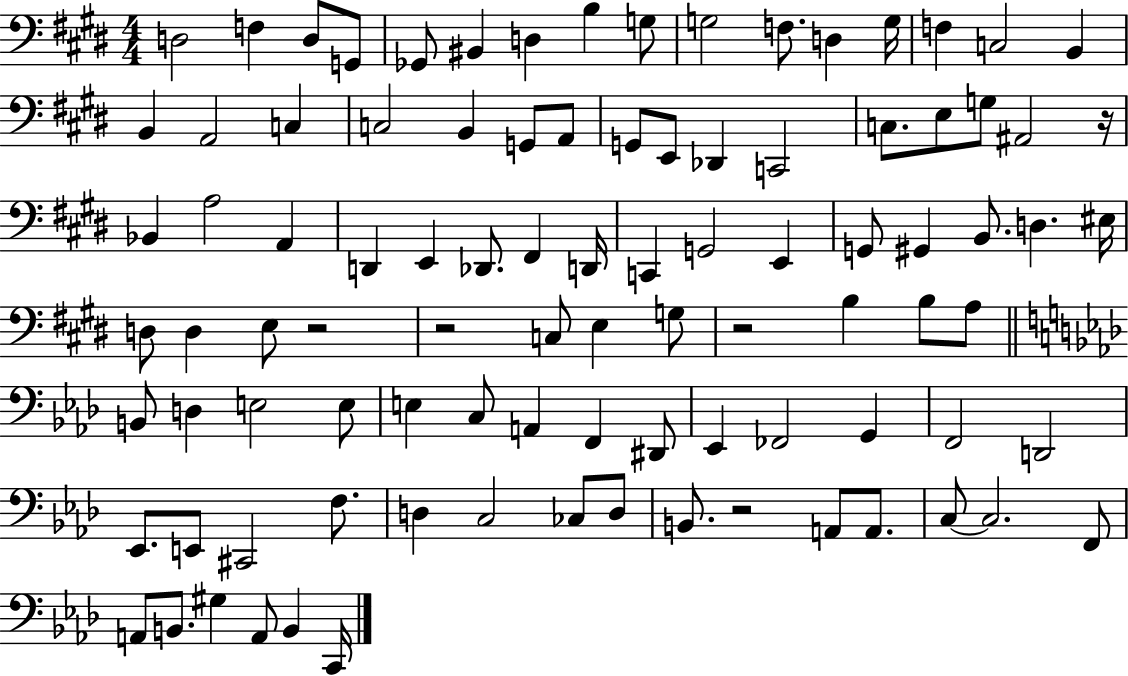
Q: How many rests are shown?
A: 5